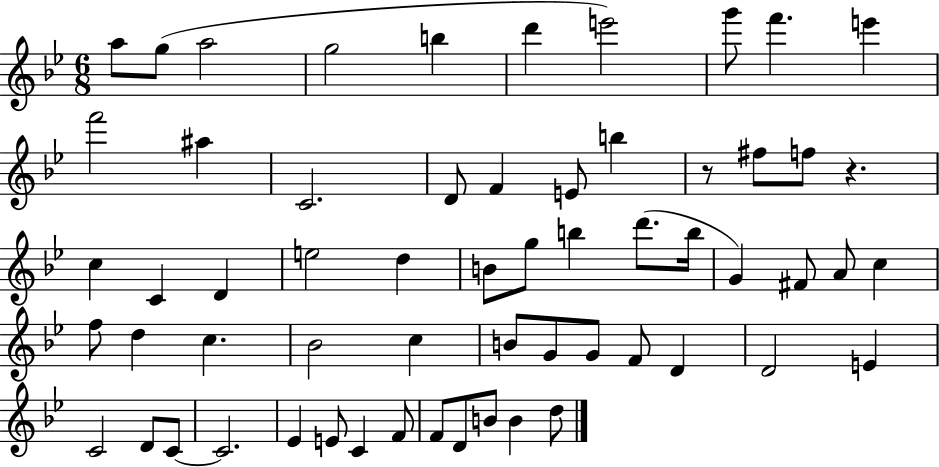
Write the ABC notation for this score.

X:1
T:
M:6/8
L:1/8
K:Bb
a (g a4 | g4 =b2 | d'2 =e'4) | g' f'3 =e'2 |
f'4 ^a2 | C6 | D F2 =E =b2 | z ^f =f z3 |
c2 C2 D2 | =e4 d2 | =B g =b2 (d'3/2 =b/2 | G2) ^F A c2 |
f d2 c3 | B4 c2 | =B G G F D2 | D4 =E2 |
C4 D C- | C6 | E2 =E C2 F | F D =B =B2 d |]